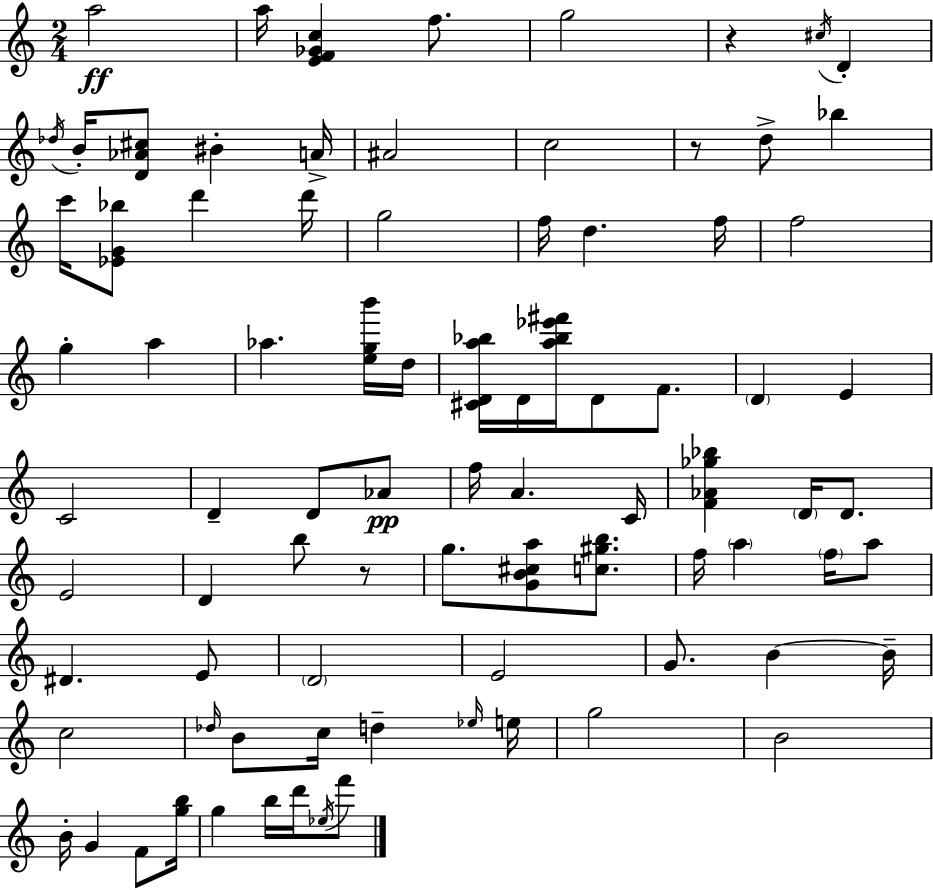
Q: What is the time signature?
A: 2/4